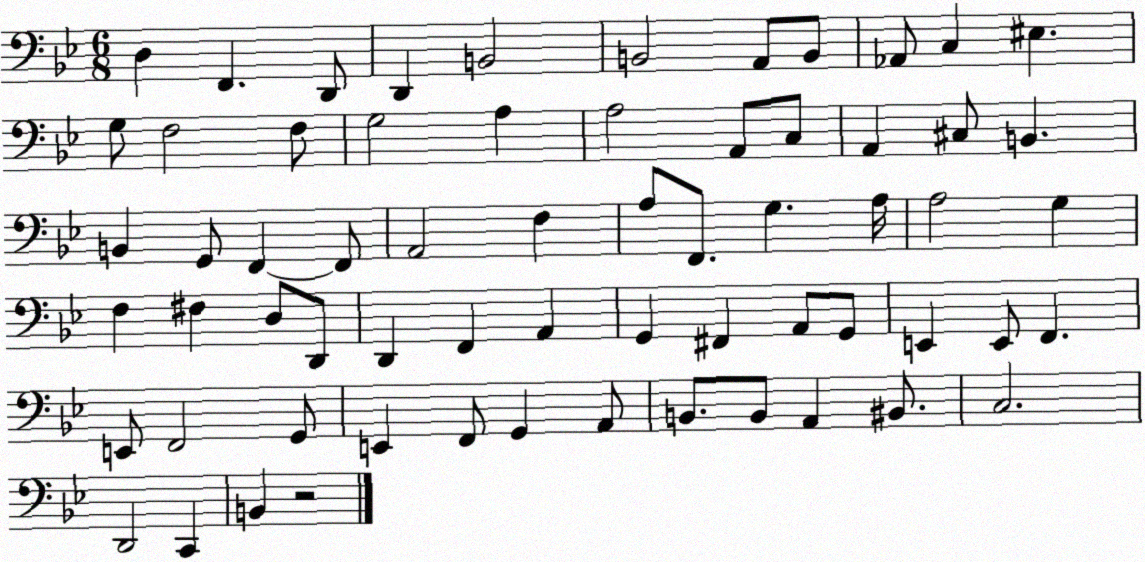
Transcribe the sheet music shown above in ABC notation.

X:1
T:
M:6/8
L:1/8
K:Bb clef=bass
D,2 F,,3 D,, | D,,2 =B,,4 | =B,,4 A,, =B,, | _A,, C,2 ^E,3 |
G, F,4 F, | G,4 A,2 | A,4 A,, C, | A,,2 ^C, =B,,3 |
=B,,2 G,, F,,2- F,, | A,,4 F,2 | A, F,,3/2 G,3 A,/2 | A,4 G,2 |
F,2 ^F,2 D, D,, | D,,2 F,,2 A,,2 | G,,2 ^F,,2 A,, G,, | =E,,2 =E,, F,,3 |
=E,, F,,4 G,, | =E,,2 F,, G,,2 A,, | =B,,3/2 =B,, A,,2 ^B,,3/2 | C,6 |
D,,4 C,,2 | =B,,2 z4 |]